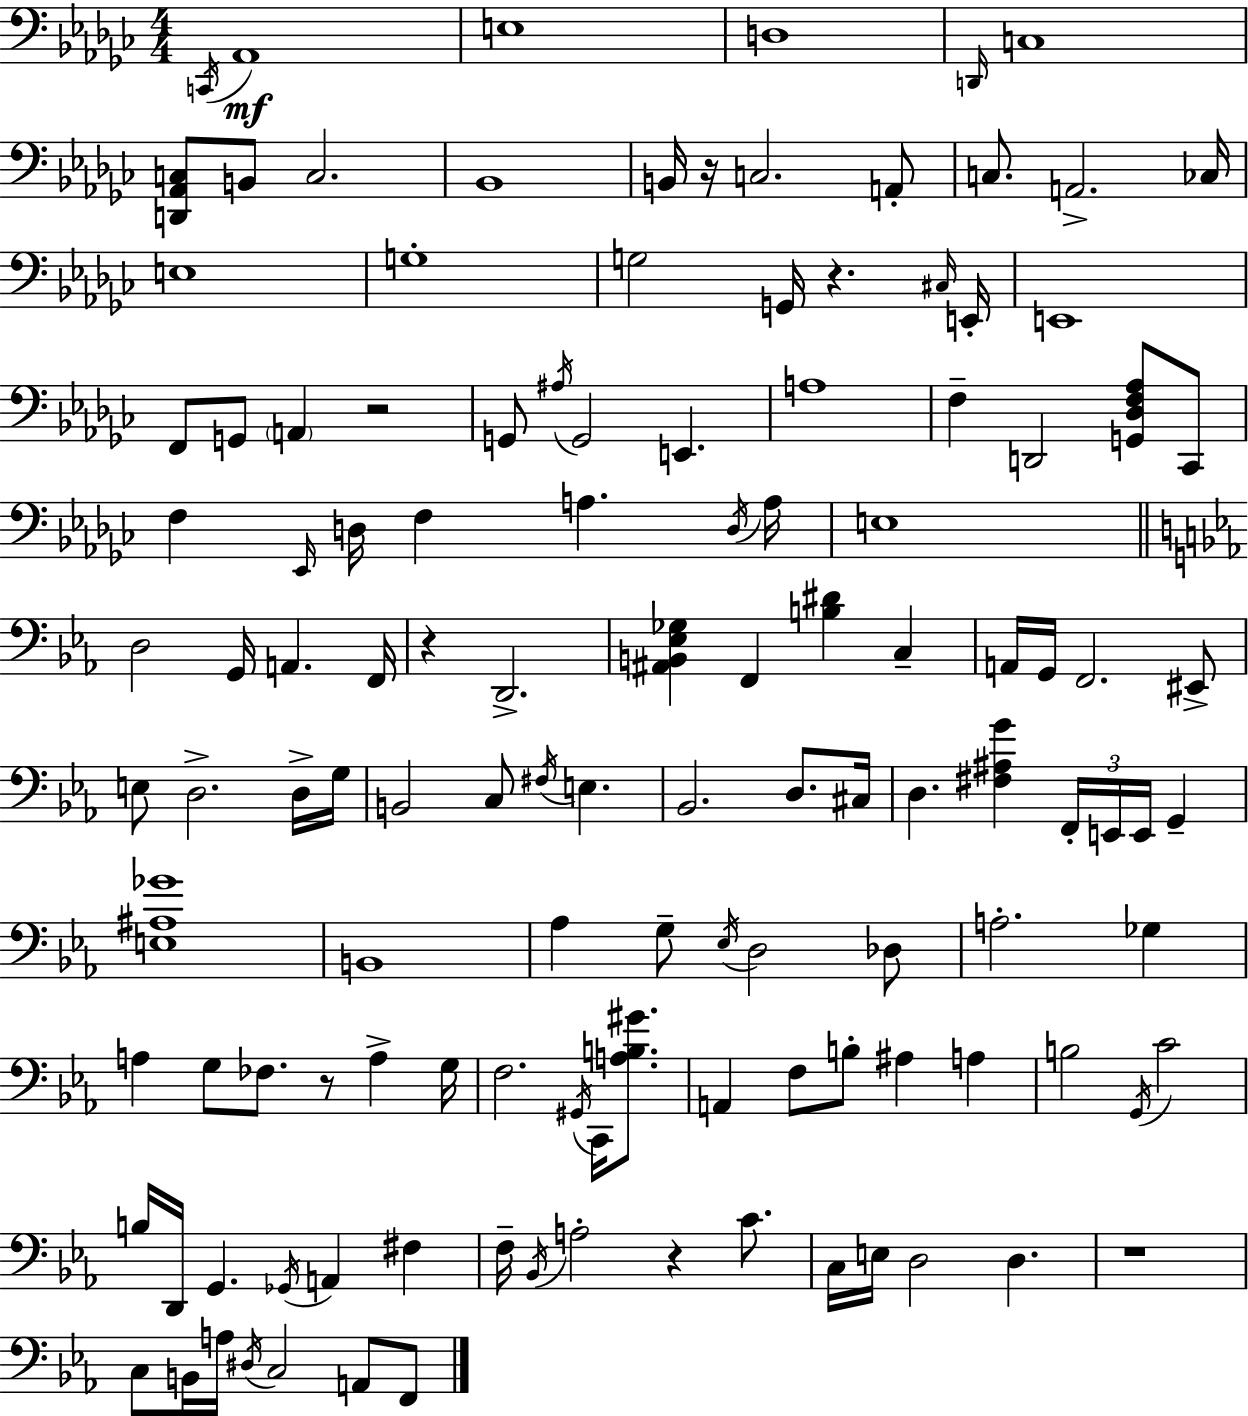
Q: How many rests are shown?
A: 7